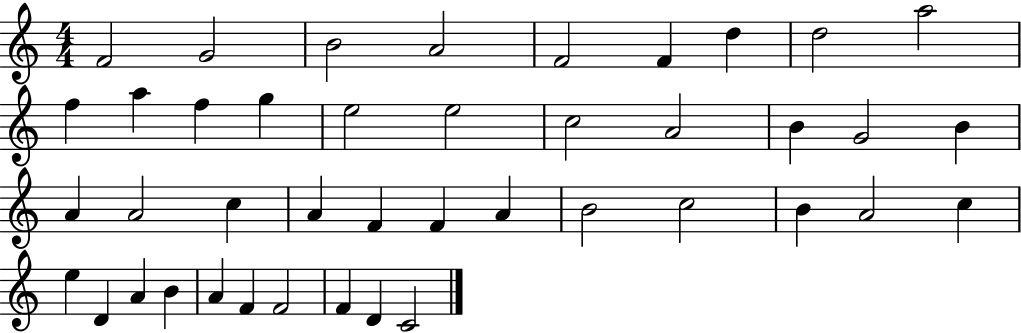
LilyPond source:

{
  \clef treble
  \numericTimeSignature
  \time 4/4
  \key c \major
  f'2 g'2 | b'2 a'2 | f'2 f'4 d''4 | d''2 a''2 | \break f''4 a''4 f''4 g''4 | e''2 e''2 | c''2 a'2 | b'4 g'2 b'4 | \break a'4 a'2 c''4 | a'4 f'4 f'4 a'4 | b'2 c''2 | b'4 a'2 c''4 | \break e''4 d'4 a'4 b'4 | a'4 f'4 f'2 | f'4 d'4 c'2 | \bar "|."
}